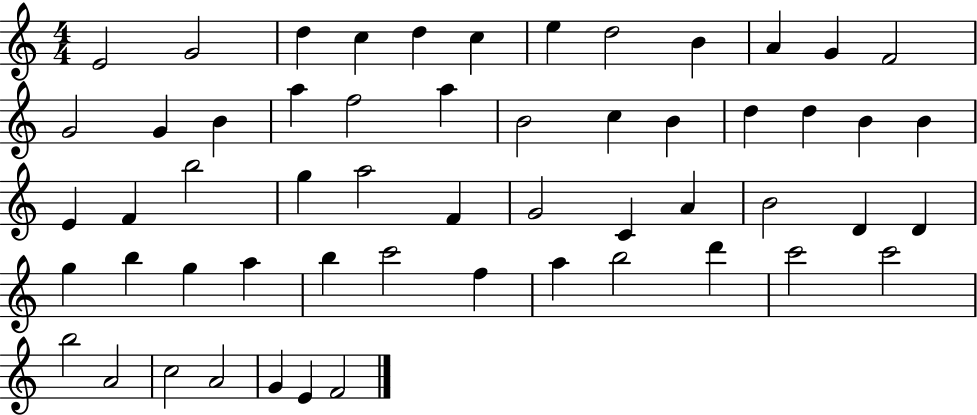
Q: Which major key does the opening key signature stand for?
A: C major